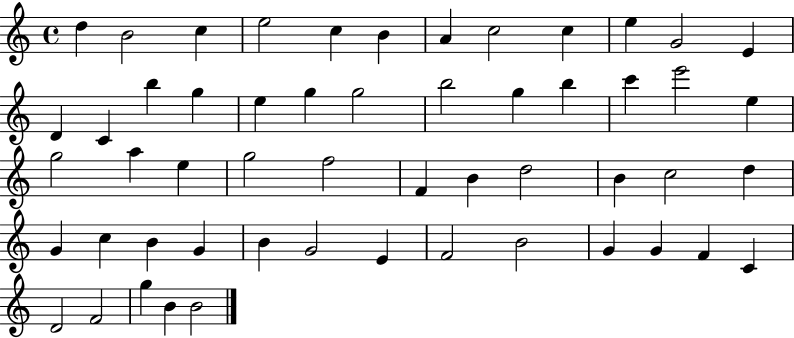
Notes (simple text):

D5/q B4/h C5/q E5/h C5/q B4/q A4/q C5/h C5/q E5/q G4/h E4/q D4/q C4/q B5/q G5/q E5/q G5/q G5/h B5/h G5/q B5/q C6/q E6/h E5/q G5/h A5/q E5/q G5/h F5/h F4/q B4/q D5/h B4/q C5/h D5/q G4/q C5/q B4/q G4/q B4/q G4/h E4/q F4/h B4/h G4/q G4/q F4/q C4/q D4/h F4/h G5/q B4/q B4/h